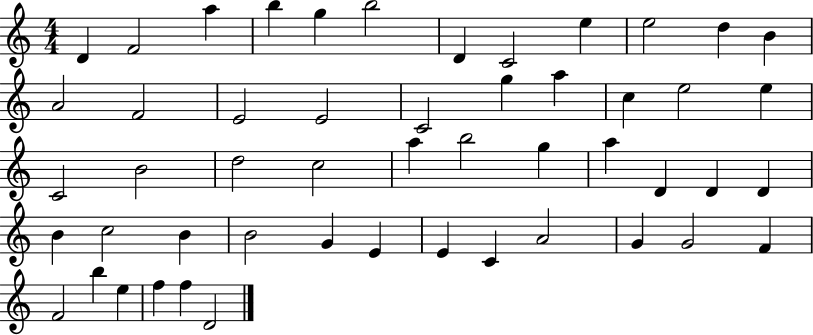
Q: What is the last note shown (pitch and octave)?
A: D4